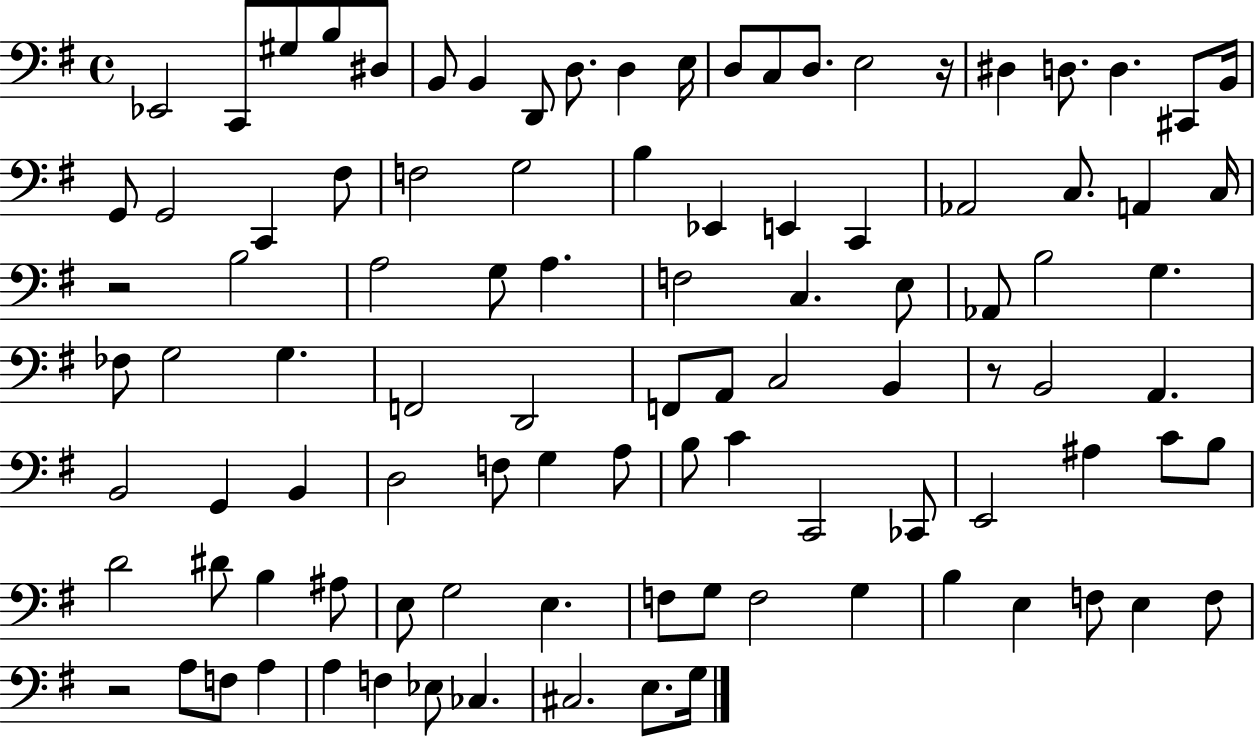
Eb2/h C2/e G#3/e B3/e D#3/e B2/e B2/q D2/e D3/e. D3/q E3/s D3/e C3/e D3/e. E3/h R/s D#3/q D3/e. D3/q. C#2/e B2/s G2/e G2/h C2/q F#3/e F3/h G3/h B3/q Eb2/q E2/q C2/q Ab2/h C3/e. A2/q C3/s R/h B3/h A3/h G3/e A3/q. F3/h C3/q. E3/e Ab2/e B3/h G3/q. Fb3/e G3/h G3/q. F2/h D2/h F2/e A2/e C3/h B2/q R/e B2/h A2/q. B2/h G2/q B2/q D3/h F3/e G3/q A3/e B3/e C4/q C2/h Cb2/e E2/h A#3/q C4/e B3/e D4/h D#4/e B3/q A#3/e E3/e G3/h E3/q. F3/e G3/e F3/h G3/q B3/q E3/q F3/e E3/q F3/e R/h A3/e F3/e A3/q A3/q F3/q Eb3/e Cb3/q. C#3/h. E3/e. G3/s